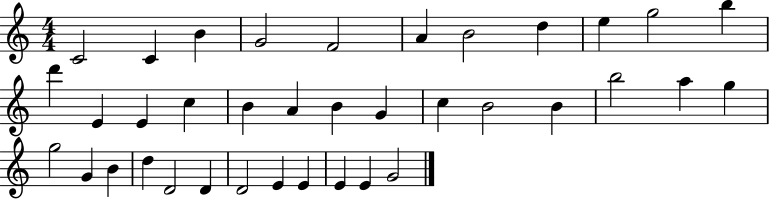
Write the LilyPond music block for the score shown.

{
  \clef treble
  \numericTimeSignature
  \time 4/4
  \key c \major
  c'2 c'4 b'4 | g'2 f'2 | a'4 b'2 d''4 | e''4 g''2 b''4 | \break d'''4 e'4 e'4 c''4 | b'4 a'4 b'4 g'4 | c''4 b'2 b'4 | b''2 a''4 g''4 | \break g''2 g'4 b'4 | d''4 d'2 d'4 | d'2 e'4 e'4 | e'4 e'4 g'2 | \break \bar "|."
}